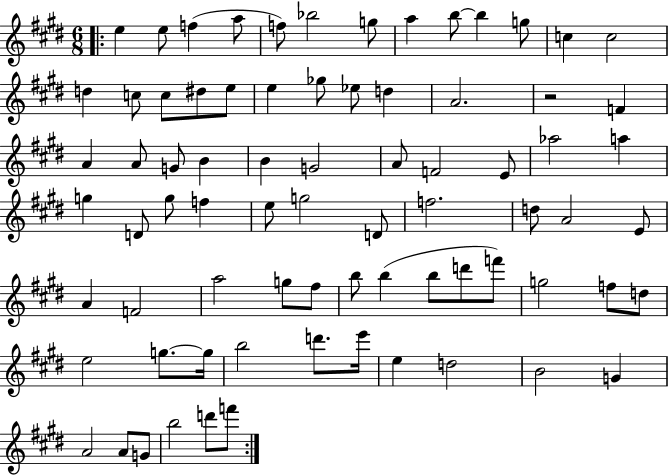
E5/q E5/e F5/q A5/e F5/e Bb5/h G5/e A5/q B5/e B5/q G5/e C5/q C5/h D5/q C5/e C5/e D#5/e E5/e E5/q Gb5/e Eb5/e D5/q A4/h. R/h F4/q A4/q A4/e G4/e B4/q B4/q G4/h A4/e F4/h E4/e Ab5/h A5/q G5/q D4/e G5/e F5/q E5/e G5/h D4/e F5/h. D5/e A4/h E4/e A4/q F4/h A5/h G5/e F#5/e B5/e B5/q B5/e D6/e F6/e G5/h F5/e D5/e E5/h G5/e. G5/s B5/h D6/e. E6/s E5/q D5/h B4/h G4/q A4/h A4/e G4/e B5/h D6/e F6/e